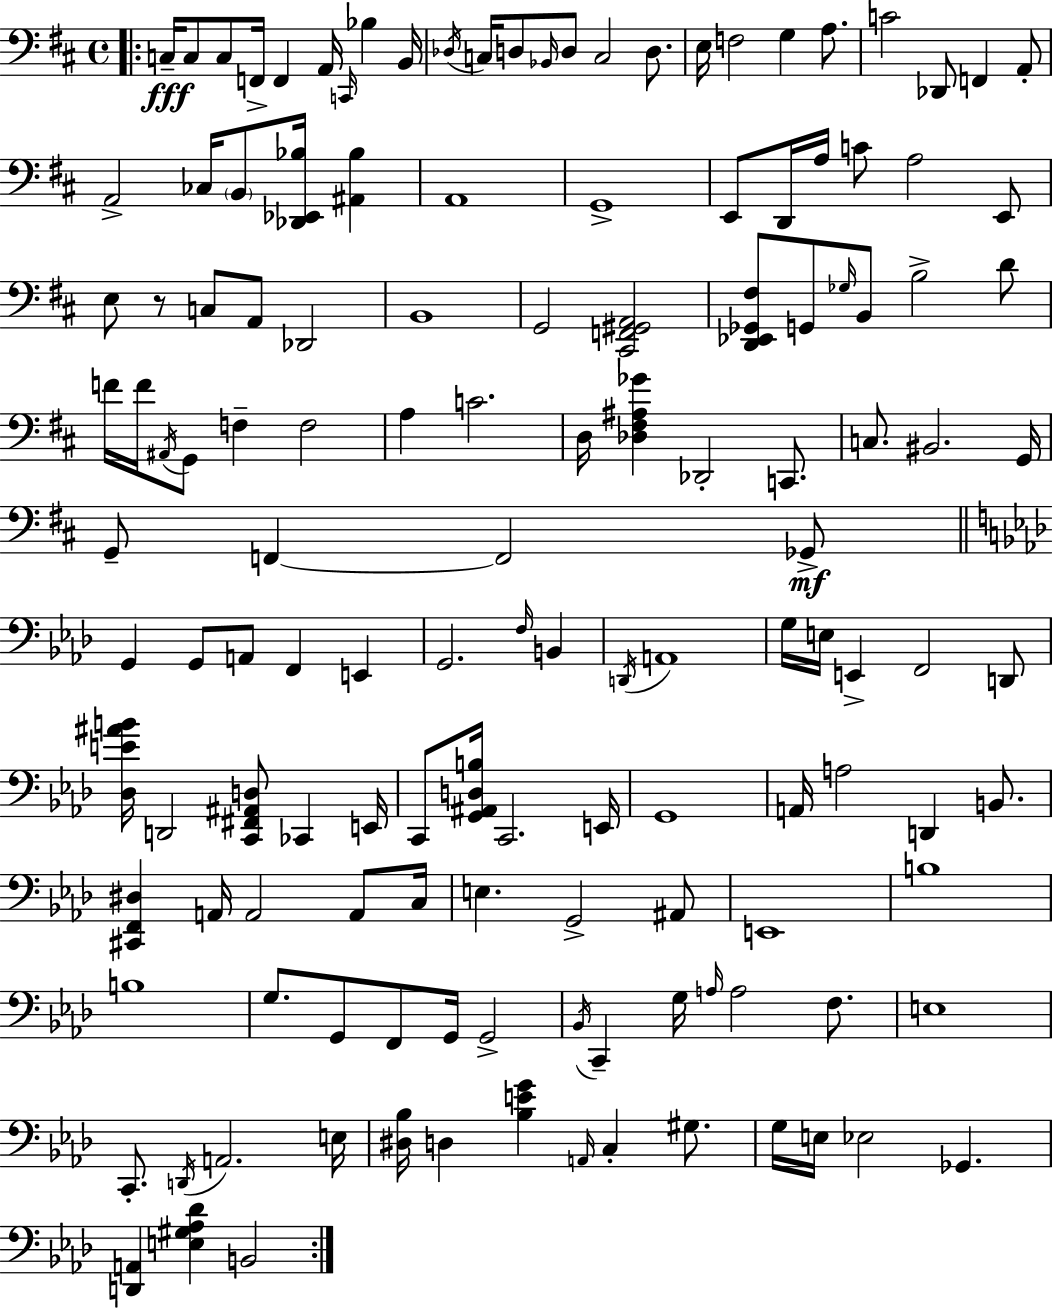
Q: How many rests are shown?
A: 1